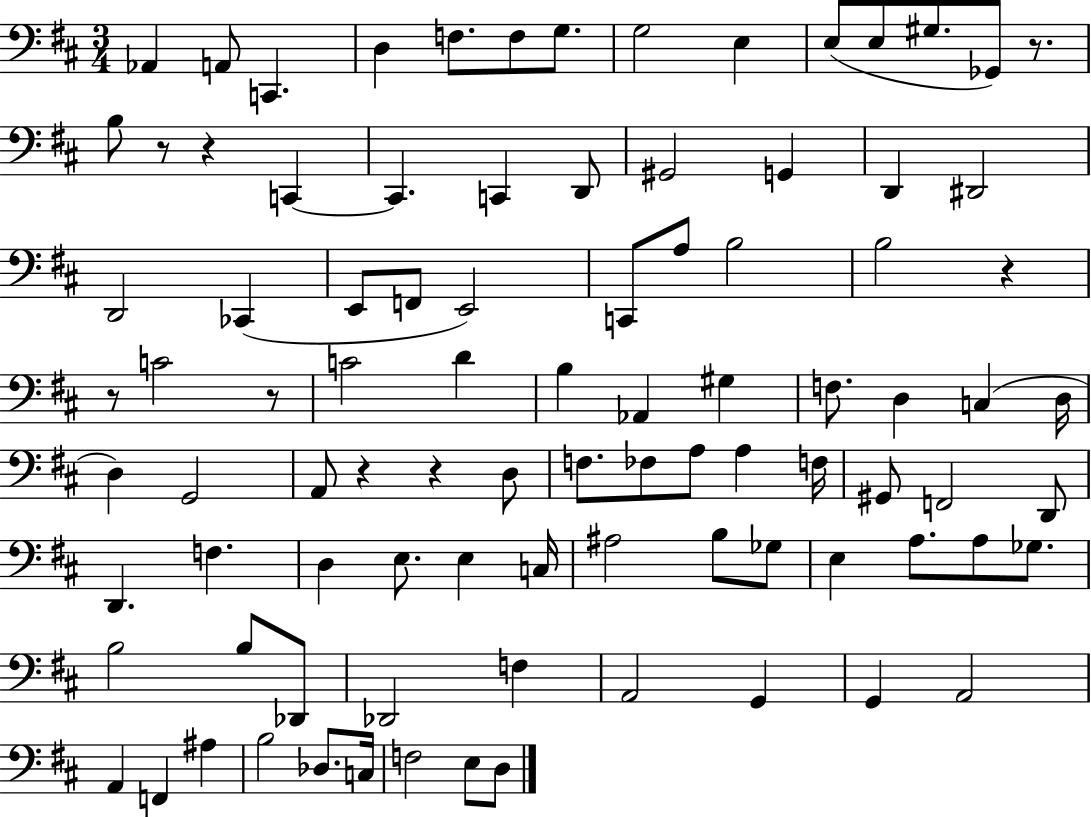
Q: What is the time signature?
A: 3/4